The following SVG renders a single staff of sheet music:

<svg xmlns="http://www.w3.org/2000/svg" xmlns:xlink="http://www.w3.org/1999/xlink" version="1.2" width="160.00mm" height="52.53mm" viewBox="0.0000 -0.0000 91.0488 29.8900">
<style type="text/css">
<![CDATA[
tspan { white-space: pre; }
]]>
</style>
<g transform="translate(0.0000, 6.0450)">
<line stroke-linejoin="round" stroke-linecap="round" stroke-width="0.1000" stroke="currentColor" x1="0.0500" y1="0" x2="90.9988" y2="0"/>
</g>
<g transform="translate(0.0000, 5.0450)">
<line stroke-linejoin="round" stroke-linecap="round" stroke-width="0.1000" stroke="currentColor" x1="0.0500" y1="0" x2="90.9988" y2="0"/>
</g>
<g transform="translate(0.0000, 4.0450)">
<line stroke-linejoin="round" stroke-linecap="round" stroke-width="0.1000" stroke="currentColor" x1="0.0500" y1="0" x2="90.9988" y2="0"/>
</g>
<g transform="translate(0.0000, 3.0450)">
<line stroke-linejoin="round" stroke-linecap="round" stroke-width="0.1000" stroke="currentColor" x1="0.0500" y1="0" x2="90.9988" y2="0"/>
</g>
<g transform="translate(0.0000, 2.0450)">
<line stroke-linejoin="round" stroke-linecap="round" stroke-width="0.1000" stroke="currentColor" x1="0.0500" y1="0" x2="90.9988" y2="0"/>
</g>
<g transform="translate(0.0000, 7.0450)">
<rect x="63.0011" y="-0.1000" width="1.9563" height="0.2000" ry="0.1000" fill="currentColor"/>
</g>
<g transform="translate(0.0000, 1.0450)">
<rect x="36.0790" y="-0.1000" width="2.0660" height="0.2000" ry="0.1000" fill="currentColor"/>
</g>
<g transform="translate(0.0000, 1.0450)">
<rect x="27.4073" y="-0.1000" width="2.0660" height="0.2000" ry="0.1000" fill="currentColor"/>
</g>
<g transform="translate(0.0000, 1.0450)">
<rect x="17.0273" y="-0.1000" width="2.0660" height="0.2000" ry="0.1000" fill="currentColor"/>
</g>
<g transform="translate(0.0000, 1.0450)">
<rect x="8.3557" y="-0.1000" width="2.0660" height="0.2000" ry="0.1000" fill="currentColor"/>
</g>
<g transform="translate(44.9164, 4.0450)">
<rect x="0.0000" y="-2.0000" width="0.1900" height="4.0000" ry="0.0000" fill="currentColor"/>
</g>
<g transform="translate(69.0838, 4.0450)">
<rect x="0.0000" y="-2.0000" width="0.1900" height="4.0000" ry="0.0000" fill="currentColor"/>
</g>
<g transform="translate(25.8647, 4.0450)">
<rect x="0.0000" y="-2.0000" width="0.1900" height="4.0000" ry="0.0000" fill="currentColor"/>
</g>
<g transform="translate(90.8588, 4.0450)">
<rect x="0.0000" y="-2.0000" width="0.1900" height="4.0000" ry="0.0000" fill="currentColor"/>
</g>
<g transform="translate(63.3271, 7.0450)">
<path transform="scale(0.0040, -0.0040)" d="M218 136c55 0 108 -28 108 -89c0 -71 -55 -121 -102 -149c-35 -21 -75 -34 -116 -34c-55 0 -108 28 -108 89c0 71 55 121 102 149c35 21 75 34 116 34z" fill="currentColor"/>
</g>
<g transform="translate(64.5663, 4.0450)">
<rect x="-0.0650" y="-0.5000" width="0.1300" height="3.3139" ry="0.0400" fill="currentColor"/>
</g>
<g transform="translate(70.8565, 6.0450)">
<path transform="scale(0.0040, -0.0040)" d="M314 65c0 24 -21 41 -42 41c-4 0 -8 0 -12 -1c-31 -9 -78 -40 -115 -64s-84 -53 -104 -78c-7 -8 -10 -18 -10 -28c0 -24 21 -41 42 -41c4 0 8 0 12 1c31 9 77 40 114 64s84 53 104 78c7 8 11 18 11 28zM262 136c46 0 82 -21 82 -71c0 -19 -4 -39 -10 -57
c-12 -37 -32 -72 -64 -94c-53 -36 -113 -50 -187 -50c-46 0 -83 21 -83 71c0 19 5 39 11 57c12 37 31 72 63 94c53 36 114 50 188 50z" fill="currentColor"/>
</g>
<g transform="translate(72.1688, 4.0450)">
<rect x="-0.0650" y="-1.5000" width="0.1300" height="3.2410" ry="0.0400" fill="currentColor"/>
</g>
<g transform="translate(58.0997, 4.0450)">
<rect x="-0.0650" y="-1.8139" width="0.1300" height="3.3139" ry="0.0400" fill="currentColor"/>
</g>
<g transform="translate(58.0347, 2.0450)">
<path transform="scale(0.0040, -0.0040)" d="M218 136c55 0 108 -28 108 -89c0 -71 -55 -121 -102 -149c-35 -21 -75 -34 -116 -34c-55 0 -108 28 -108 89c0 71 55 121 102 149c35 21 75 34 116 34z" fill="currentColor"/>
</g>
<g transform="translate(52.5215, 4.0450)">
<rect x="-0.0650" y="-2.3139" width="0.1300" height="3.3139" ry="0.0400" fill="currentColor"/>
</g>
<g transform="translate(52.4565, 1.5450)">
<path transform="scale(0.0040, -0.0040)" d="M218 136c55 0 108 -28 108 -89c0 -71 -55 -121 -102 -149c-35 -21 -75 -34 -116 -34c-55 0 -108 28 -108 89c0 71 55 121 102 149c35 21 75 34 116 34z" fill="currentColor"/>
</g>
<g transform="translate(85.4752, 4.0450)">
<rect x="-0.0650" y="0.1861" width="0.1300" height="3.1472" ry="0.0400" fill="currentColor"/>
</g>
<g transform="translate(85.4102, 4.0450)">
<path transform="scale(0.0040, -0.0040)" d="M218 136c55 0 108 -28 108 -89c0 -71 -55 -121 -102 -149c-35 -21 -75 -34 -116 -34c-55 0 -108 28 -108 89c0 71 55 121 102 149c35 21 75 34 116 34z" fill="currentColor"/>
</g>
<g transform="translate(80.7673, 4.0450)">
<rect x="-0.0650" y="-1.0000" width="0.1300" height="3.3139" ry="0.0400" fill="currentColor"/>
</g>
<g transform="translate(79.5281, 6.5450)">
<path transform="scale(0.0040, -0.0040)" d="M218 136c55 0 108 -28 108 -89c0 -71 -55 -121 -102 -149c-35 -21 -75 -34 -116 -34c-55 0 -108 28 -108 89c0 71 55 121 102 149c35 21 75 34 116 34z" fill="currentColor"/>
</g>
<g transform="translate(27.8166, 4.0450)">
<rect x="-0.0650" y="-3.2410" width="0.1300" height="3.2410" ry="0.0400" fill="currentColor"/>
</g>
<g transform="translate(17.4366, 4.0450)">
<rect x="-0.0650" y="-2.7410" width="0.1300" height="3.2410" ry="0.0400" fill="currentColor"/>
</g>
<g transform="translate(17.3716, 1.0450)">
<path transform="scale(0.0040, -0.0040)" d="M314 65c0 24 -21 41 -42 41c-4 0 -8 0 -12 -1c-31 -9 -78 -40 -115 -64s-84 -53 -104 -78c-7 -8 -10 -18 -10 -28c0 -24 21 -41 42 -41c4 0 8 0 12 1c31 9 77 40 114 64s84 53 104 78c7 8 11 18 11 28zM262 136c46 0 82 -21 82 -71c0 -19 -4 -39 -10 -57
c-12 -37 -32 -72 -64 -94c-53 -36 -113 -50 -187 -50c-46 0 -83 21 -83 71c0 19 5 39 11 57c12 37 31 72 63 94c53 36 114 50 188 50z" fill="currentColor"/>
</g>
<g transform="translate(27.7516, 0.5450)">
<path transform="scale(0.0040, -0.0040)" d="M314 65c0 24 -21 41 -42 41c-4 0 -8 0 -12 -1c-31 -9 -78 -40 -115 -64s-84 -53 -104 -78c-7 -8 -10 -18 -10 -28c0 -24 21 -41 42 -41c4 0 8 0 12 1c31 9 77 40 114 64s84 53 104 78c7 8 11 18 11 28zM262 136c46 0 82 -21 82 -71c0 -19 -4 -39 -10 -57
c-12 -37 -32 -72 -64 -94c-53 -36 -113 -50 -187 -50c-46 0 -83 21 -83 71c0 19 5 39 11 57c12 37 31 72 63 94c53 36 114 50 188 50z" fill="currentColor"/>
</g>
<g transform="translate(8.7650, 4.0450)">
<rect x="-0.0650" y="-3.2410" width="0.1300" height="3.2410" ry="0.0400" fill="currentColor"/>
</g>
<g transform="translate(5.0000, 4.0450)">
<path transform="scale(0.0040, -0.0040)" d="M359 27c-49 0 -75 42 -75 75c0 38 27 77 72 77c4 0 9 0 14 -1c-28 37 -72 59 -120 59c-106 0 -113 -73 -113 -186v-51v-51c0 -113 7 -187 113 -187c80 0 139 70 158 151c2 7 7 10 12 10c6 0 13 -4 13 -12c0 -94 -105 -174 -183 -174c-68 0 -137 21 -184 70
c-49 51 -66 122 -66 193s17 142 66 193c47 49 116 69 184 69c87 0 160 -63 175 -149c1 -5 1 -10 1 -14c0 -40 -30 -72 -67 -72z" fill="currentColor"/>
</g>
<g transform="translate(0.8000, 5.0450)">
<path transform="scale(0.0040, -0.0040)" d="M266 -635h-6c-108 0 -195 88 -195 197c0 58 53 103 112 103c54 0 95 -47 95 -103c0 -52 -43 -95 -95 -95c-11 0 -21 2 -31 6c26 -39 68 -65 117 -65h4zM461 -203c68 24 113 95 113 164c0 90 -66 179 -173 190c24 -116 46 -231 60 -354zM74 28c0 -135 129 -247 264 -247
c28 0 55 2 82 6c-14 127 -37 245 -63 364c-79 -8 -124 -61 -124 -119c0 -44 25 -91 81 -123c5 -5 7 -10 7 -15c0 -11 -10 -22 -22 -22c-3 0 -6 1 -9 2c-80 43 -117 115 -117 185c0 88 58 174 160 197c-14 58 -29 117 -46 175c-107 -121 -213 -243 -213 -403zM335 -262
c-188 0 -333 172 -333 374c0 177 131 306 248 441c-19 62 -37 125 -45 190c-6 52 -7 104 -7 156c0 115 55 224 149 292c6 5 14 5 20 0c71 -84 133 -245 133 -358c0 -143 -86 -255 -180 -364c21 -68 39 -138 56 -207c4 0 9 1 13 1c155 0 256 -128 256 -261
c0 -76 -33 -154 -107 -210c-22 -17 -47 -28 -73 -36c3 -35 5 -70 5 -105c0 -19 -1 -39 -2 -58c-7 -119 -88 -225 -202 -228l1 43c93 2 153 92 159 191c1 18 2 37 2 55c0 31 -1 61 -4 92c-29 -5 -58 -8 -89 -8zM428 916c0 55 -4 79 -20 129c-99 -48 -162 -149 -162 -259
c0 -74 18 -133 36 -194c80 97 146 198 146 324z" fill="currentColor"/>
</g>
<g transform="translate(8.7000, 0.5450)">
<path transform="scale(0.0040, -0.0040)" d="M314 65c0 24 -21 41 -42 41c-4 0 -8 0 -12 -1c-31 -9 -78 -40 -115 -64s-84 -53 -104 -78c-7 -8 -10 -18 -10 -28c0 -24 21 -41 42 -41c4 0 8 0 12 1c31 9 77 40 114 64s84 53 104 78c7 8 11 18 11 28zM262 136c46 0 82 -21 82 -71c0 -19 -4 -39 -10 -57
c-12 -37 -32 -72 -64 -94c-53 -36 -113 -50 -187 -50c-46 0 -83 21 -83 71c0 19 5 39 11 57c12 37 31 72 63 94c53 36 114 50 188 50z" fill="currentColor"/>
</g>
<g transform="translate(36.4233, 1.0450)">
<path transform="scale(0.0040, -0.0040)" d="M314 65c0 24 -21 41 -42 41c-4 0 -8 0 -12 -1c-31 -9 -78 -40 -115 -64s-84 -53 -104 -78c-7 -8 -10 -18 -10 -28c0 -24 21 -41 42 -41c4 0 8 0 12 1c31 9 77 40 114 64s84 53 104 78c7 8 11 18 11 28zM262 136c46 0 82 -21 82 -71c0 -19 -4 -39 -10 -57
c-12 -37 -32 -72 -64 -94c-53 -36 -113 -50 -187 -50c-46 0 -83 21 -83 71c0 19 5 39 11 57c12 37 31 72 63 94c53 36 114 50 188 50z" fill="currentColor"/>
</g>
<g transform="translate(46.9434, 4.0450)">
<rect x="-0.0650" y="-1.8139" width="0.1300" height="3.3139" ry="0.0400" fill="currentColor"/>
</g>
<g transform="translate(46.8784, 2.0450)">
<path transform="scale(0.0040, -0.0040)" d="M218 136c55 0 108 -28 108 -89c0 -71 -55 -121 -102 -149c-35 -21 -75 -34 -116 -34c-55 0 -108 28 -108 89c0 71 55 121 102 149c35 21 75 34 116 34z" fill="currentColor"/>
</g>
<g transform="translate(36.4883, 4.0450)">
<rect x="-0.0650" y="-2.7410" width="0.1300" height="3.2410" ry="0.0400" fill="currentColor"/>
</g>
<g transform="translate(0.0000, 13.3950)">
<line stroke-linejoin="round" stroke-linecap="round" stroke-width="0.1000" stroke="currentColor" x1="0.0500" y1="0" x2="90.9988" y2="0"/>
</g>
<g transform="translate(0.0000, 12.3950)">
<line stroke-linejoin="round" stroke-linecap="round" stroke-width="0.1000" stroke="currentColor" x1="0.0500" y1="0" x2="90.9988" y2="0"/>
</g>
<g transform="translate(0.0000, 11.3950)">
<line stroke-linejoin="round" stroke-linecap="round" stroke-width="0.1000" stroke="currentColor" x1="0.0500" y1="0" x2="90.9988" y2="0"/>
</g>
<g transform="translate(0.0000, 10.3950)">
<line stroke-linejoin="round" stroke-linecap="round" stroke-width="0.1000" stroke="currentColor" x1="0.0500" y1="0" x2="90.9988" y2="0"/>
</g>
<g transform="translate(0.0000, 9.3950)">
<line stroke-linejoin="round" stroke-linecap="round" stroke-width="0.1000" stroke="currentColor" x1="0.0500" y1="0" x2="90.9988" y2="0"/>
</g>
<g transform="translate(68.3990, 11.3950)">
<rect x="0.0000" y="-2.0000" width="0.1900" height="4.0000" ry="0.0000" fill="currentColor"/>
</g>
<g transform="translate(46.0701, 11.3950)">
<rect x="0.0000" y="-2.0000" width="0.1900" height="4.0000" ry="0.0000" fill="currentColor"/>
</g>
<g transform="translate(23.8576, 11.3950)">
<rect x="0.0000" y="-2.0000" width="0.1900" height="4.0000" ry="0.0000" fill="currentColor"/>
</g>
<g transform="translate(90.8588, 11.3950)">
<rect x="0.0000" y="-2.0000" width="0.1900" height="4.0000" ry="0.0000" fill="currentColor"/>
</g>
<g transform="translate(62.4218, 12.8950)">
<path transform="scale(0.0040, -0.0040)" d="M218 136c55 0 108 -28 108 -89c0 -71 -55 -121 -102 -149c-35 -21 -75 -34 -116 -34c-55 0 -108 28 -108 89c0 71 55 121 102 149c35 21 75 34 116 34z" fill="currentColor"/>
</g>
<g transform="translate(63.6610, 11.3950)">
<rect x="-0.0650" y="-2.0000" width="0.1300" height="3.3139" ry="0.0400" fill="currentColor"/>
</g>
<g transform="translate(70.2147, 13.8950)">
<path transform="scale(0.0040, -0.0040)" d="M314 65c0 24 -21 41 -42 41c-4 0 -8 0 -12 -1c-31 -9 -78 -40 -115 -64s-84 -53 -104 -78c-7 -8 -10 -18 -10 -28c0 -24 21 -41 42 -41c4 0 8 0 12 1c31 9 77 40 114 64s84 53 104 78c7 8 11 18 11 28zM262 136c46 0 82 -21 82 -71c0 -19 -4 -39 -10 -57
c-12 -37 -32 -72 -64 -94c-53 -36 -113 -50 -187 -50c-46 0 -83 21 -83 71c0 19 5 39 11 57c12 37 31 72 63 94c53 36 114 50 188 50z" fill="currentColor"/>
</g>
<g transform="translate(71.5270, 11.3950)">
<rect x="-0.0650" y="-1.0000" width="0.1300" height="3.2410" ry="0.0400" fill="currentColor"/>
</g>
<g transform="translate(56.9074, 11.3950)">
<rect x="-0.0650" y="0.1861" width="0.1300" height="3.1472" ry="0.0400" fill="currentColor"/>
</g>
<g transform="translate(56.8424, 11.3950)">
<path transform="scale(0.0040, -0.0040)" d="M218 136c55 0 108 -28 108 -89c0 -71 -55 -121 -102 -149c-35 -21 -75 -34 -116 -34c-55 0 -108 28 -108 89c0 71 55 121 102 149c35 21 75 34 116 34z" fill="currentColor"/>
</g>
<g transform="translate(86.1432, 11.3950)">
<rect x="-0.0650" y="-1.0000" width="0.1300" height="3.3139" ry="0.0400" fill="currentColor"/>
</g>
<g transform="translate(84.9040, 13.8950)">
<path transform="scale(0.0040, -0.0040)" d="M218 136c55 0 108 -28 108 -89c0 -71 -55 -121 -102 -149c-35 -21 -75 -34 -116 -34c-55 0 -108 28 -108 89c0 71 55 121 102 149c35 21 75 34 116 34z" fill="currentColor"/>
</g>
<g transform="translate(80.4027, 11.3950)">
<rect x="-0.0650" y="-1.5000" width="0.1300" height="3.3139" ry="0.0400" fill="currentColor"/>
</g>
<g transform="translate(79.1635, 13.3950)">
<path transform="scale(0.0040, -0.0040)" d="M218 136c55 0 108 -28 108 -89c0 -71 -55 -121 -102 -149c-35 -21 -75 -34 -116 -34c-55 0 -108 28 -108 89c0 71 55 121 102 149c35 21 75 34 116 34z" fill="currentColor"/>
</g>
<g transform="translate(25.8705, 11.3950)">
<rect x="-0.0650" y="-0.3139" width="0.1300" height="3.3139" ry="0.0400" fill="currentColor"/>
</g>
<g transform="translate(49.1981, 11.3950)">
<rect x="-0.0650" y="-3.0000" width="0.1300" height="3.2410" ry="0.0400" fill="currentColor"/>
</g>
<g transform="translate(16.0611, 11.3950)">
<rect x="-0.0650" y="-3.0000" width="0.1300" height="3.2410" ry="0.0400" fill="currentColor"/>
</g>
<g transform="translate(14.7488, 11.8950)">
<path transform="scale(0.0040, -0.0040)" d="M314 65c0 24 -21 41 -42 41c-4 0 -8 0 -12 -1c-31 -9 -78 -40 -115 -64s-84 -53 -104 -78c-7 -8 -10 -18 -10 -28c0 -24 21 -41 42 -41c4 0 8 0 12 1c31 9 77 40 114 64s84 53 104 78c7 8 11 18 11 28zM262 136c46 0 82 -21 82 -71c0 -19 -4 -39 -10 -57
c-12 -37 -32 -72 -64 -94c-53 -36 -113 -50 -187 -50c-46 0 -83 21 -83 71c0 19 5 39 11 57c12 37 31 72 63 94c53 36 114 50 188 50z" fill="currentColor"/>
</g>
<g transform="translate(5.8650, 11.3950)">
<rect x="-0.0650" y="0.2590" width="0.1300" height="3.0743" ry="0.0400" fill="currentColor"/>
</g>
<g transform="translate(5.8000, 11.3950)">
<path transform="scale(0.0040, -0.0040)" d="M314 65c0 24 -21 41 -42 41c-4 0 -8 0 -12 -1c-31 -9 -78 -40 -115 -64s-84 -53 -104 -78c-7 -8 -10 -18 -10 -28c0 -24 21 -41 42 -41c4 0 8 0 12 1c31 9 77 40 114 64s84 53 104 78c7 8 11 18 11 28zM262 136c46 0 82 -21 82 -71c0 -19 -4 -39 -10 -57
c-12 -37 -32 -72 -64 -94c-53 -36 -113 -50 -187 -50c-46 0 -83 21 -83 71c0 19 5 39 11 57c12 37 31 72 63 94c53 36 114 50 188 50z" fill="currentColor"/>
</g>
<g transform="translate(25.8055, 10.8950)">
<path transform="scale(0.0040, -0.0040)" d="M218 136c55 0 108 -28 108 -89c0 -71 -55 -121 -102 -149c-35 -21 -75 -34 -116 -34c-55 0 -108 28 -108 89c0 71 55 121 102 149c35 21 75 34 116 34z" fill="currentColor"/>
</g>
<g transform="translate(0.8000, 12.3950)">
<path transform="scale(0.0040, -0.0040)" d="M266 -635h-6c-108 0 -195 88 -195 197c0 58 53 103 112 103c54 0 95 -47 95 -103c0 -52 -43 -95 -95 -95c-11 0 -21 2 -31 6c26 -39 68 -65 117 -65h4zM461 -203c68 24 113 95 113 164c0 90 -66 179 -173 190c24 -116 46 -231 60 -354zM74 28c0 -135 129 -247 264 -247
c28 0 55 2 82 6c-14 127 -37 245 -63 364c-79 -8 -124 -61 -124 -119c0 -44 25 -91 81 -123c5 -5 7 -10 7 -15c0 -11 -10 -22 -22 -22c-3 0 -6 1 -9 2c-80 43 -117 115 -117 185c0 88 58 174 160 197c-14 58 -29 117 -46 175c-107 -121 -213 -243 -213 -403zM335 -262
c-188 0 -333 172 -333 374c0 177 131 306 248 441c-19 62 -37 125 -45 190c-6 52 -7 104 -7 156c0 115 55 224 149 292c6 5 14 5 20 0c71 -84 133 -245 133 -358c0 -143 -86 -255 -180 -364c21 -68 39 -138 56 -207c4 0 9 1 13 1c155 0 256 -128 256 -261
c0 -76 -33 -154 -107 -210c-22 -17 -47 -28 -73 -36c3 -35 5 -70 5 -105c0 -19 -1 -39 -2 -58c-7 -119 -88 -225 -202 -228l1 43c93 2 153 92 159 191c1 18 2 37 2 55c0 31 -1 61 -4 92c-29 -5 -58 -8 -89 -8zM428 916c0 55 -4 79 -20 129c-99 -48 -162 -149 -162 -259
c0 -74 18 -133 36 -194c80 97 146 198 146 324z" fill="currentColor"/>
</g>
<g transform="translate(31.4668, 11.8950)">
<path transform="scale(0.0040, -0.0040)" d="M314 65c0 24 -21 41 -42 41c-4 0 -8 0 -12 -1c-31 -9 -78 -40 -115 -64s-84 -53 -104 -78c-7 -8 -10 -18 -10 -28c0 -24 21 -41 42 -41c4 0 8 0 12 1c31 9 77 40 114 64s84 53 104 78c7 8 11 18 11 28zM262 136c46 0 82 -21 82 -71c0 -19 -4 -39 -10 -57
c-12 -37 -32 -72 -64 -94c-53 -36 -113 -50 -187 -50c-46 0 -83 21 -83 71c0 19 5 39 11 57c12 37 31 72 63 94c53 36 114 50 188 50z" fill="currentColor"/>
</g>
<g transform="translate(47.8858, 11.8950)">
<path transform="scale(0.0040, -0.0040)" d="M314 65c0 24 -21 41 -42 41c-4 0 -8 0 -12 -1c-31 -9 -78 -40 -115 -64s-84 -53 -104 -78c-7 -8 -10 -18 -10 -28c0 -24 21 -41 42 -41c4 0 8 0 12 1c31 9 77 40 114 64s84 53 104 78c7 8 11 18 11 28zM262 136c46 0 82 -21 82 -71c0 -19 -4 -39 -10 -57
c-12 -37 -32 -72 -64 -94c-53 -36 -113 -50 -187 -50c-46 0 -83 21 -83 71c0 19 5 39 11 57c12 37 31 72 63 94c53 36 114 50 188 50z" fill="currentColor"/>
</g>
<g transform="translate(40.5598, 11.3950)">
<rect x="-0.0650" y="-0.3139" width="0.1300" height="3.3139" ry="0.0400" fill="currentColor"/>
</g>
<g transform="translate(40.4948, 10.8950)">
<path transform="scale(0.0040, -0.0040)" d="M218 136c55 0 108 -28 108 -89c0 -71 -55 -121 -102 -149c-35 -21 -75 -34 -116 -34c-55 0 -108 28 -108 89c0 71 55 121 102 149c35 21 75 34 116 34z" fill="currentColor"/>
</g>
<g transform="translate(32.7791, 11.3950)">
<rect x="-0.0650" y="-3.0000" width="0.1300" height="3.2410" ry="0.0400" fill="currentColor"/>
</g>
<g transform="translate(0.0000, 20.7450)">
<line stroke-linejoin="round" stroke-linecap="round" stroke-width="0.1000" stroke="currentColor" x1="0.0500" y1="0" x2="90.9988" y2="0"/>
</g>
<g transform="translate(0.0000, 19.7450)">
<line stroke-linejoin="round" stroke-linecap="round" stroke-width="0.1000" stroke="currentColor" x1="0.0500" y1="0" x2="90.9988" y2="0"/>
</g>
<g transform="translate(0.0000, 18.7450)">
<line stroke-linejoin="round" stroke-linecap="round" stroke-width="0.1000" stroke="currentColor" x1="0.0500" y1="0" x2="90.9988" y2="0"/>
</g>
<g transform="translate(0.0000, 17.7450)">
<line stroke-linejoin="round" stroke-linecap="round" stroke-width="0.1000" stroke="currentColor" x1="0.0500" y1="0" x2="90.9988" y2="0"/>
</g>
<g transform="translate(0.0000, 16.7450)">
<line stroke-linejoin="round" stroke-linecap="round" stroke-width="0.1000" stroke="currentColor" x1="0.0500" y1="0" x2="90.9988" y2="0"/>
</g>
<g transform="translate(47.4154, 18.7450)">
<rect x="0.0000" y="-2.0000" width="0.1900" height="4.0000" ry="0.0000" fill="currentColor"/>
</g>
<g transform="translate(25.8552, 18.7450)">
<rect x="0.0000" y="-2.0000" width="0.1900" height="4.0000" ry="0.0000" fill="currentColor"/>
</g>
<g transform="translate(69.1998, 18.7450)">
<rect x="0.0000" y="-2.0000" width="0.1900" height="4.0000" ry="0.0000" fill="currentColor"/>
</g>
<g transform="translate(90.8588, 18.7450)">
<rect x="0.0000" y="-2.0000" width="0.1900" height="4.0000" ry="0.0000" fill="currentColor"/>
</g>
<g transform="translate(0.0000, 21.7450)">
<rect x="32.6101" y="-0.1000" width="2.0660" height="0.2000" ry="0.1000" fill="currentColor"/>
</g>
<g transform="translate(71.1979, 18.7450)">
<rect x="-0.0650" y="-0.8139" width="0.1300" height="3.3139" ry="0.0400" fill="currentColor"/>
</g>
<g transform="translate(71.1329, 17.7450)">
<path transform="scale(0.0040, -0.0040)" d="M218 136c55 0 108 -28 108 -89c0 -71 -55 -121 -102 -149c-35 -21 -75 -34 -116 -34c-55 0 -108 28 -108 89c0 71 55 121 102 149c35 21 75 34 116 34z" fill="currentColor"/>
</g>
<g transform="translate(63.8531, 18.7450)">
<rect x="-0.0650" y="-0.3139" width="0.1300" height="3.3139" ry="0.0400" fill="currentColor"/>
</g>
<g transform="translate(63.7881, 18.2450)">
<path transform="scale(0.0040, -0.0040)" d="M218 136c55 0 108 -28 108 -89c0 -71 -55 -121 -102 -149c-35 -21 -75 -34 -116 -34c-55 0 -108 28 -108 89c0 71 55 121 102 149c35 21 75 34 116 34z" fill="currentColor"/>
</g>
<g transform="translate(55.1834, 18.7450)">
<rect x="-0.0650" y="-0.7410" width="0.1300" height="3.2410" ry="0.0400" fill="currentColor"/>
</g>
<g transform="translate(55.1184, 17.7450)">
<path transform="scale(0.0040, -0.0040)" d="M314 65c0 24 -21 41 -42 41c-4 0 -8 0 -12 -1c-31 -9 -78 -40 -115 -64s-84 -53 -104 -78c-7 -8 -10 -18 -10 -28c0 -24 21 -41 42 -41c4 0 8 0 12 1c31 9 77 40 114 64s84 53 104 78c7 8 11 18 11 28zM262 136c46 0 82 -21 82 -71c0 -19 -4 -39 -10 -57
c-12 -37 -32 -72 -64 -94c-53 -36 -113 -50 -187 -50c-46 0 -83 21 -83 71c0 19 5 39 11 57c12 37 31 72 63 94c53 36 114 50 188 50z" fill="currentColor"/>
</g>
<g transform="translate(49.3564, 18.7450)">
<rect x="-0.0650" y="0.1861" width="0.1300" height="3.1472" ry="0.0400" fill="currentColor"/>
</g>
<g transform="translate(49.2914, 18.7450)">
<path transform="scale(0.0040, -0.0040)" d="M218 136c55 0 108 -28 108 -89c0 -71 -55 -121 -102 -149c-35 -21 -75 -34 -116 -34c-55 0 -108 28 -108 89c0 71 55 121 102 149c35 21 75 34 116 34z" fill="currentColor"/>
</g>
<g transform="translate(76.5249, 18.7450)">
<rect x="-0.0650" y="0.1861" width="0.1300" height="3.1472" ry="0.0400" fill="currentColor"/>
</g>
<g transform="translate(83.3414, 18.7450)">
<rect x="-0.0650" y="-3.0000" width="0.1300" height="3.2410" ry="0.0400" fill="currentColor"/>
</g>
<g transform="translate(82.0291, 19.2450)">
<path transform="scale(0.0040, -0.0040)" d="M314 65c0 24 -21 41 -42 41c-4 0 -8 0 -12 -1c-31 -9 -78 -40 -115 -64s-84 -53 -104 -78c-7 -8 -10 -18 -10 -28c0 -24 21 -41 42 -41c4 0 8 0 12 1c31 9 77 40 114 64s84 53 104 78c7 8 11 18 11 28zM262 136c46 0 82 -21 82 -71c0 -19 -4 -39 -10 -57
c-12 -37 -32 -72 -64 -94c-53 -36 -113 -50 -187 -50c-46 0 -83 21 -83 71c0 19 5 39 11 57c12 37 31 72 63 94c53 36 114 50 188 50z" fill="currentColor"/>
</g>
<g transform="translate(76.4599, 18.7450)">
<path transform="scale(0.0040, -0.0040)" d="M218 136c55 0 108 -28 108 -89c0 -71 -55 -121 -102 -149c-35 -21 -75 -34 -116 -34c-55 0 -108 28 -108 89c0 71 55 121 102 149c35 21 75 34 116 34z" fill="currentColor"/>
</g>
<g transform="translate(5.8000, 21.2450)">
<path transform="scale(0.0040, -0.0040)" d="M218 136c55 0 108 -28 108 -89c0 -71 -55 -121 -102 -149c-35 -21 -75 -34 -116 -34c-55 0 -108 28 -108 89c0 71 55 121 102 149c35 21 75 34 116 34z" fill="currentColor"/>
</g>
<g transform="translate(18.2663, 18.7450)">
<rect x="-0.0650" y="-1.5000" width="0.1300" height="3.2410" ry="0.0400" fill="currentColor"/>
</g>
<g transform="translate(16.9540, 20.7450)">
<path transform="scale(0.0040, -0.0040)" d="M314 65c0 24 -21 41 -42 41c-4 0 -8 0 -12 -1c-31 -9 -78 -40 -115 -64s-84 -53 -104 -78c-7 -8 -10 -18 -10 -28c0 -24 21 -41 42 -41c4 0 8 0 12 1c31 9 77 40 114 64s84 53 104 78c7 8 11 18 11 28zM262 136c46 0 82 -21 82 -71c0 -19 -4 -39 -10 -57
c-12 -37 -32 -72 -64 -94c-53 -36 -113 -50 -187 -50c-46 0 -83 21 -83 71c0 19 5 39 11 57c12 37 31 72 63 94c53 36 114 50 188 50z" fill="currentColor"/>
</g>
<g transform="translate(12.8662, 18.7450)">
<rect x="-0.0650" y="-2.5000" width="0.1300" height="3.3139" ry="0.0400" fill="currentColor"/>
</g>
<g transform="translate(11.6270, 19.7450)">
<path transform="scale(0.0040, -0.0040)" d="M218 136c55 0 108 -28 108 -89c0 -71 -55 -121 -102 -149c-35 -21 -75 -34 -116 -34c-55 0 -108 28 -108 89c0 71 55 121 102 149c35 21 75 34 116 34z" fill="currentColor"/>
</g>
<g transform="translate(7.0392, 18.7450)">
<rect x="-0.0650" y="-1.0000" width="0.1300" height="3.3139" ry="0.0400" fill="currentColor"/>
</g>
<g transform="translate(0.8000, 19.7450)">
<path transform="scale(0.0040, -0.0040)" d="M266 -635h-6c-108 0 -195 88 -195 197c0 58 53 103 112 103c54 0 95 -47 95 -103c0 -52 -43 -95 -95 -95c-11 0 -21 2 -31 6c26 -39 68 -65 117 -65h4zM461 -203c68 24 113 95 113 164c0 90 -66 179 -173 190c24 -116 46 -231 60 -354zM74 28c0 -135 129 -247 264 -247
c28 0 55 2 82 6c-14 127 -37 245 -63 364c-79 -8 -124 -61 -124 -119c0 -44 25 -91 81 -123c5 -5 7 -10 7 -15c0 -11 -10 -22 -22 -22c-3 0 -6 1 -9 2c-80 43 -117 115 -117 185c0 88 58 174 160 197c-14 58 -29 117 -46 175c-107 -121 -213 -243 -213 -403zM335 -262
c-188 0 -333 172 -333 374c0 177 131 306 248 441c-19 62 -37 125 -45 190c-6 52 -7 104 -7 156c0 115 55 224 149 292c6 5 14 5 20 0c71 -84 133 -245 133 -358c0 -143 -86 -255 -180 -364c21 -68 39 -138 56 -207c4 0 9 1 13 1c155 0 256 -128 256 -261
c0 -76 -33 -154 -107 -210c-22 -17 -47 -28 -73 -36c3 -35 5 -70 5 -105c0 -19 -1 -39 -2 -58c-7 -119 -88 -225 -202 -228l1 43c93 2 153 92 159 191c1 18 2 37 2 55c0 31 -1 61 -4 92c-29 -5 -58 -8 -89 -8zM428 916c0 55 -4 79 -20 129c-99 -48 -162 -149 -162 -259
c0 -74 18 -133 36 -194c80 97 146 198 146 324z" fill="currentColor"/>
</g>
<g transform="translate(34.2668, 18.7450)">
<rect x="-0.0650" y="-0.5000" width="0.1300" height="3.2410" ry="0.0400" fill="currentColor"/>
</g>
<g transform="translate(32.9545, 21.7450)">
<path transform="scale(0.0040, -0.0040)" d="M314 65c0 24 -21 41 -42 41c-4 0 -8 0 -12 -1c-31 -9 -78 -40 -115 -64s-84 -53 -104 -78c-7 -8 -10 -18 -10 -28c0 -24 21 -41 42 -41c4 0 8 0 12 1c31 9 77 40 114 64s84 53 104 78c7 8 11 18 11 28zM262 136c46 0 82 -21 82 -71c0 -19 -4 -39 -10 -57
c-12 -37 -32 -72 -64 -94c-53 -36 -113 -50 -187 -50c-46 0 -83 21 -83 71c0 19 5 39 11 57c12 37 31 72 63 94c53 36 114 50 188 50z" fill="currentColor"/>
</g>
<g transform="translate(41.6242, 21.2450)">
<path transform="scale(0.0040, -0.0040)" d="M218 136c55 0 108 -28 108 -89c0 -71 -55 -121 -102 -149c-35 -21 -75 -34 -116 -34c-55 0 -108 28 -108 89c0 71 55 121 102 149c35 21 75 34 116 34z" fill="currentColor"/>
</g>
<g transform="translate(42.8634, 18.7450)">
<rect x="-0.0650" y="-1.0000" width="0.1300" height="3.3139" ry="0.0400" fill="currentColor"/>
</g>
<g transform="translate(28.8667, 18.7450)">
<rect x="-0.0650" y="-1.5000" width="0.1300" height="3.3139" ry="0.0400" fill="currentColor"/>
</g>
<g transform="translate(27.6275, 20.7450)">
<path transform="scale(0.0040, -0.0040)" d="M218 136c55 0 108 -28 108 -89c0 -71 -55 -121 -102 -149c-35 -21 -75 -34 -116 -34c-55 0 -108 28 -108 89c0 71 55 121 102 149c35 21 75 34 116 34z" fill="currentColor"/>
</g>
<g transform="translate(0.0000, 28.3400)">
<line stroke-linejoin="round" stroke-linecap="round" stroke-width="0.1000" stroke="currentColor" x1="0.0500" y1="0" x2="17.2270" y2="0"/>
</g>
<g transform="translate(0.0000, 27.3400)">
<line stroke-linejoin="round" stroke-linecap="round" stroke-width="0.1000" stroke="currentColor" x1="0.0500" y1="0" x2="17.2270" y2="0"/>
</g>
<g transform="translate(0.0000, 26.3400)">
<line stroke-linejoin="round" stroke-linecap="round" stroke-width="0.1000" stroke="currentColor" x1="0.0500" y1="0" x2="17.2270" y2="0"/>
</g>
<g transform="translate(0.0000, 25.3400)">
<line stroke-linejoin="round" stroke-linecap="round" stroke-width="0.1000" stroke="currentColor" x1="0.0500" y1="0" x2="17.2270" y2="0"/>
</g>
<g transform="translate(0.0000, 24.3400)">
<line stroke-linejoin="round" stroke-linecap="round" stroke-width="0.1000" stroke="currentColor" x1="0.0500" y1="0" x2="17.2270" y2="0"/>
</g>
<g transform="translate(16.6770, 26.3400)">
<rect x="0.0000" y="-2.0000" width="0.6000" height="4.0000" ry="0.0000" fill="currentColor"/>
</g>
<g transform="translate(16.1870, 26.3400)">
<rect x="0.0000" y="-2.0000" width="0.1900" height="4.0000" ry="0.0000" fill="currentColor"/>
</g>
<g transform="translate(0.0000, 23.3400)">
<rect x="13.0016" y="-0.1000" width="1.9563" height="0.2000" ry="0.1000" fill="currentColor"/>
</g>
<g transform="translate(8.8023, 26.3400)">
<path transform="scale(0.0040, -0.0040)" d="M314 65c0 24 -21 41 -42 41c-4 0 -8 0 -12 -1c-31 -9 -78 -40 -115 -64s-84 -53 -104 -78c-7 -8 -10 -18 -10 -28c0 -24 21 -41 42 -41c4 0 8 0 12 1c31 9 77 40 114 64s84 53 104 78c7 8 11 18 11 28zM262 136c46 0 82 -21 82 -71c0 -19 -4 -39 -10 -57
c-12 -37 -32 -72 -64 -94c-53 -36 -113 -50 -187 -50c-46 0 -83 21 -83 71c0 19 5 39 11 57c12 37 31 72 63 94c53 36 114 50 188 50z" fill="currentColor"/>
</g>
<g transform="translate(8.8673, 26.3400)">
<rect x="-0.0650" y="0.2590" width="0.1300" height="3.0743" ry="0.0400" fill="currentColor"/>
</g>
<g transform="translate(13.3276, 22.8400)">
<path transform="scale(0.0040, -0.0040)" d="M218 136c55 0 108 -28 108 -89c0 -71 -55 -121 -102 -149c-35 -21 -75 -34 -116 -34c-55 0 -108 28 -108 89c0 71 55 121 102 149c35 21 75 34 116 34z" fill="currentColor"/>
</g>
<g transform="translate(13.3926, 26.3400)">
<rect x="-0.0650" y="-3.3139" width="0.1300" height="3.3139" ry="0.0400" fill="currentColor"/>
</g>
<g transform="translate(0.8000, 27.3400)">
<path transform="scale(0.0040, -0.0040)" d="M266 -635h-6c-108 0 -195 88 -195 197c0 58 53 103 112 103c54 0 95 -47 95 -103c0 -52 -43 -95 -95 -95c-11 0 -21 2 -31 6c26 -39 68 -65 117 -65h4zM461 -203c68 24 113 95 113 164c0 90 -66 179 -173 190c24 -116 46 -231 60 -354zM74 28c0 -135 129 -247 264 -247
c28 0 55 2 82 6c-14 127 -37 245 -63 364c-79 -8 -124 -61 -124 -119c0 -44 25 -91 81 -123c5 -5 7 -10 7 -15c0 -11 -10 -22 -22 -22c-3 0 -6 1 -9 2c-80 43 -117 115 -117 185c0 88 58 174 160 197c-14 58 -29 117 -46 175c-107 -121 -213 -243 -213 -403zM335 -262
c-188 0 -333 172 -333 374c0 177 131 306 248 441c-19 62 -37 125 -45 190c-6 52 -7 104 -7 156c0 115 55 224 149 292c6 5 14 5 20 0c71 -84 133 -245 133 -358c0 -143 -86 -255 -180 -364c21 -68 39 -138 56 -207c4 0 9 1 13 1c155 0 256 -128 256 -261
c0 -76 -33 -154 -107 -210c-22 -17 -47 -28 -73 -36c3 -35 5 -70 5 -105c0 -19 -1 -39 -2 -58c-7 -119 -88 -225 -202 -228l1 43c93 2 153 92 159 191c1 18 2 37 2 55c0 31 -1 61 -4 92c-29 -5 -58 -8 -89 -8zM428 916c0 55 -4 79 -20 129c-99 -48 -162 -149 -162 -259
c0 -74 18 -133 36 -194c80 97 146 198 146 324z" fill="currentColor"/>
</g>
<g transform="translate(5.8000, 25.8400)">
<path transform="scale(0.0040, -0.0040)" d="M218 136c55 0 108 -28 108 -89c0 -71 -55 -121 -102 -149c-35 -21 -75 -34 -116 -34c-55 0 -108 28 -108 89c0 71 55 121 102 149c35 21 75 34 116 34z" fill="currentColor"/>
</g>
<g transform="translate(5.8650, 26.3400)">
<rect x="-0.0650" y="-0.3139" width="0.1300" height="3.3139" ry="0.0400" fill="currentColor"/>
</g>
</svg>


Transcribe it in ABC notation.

X:1
T:
M:C
L:1/8
K:C
b4 a4 | b4 a4 | f2 g2 f2 C2 | E4 D2 B2 |
B4 A4 | c2 A4 c2 | A4 B2 F2 | D4 E2 D2 |
D2 G2 E4 | E2 C4 D2 | B2 d4 c2 | d2 B2 A4 |
c2 B4 b2 |]